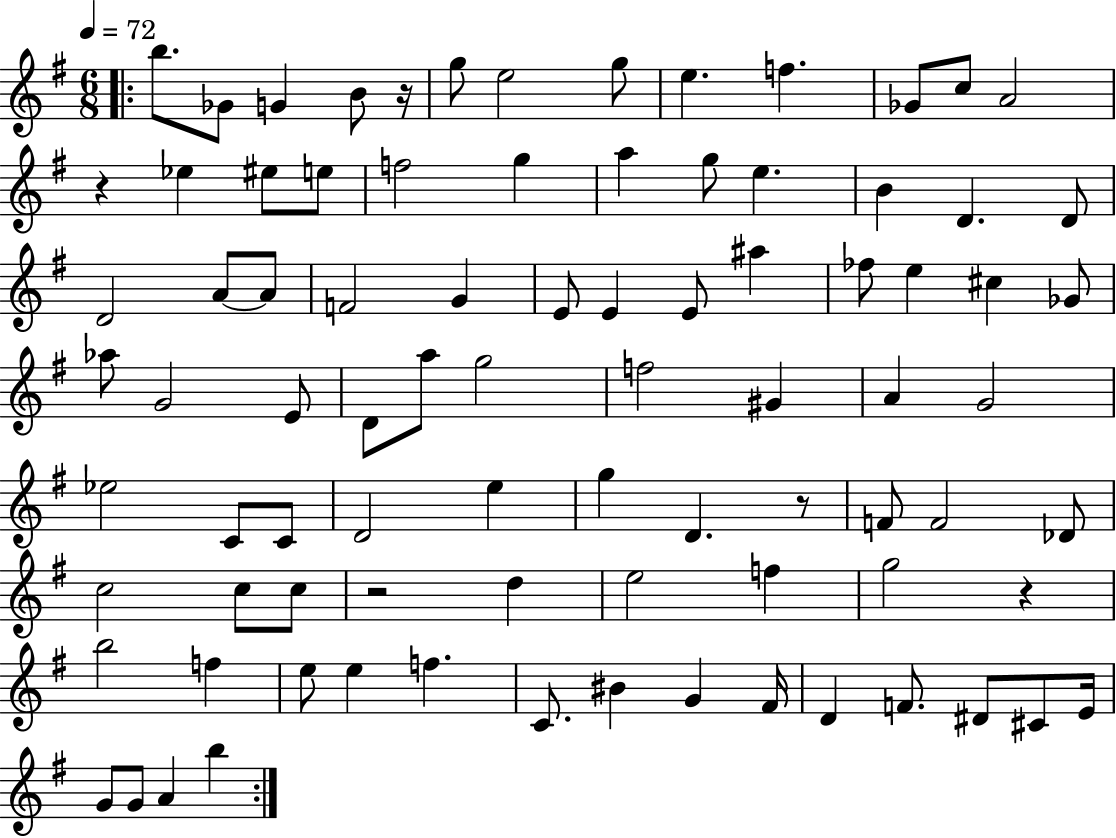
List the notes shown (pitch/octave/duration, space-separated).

B5/e. Gb4/e G4/q B4/e R/s G5/e E5/h G5/e E5/q. F5/q. Gb4/e C5/e A4/h R/q Eb5/q E#5/e E5/e F5/h G5/q A5/q G5/e E5/q. B4/q D4/q. D4/e D4/h A4/e A4/e F4/h G4/q E4/e E4/q E4/e A#5/q Fb5/e E5/q C#5/q Gb4/e Ab5/e G4/h E4/e D4/e A5/e G5/h F5/h G#4/q A4/q G4/h Eb5/h C4/e C4/e D4/h E5/q G5/q D4/q. R/e F4/e F4/h Db4/e C5/h C5/e C5/e R/h D5/q E5/h F5/q G5/h R/q B5/h F5/q E5/e E5/q F5/q. C4/e. B#4/q G4/q F#4/s D4/q F4/e. D#4/e C#4/e E4/s G4/e G4/e A4/q B5/q